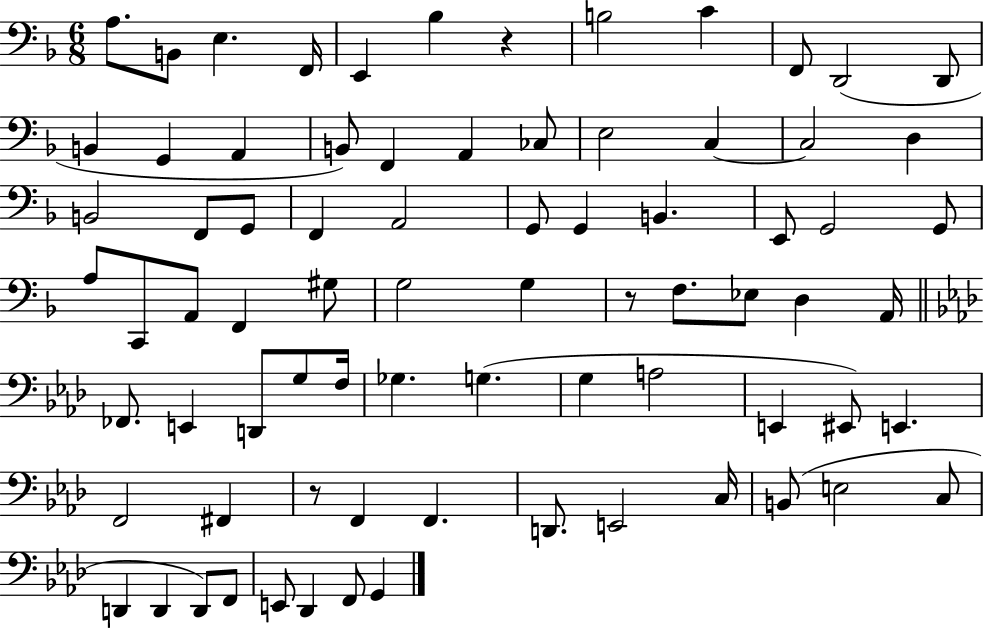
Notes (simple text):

A3/e. B2/e E3/q. F2/s E2/q Bb3/q R/q B3/h C4/q F2/e D2/h D2/e B2/q G2/q A2/q B2/e F2/q A2/q Cb3/e E3/h C3/q C3/h D3/q B2/h F2/e G2/e F2/q A2/h G2/e G2/q B2/q. E2/e G2/h G2/e A3/e C2/e A2/e F2/q G#3/e G3/h G3/q R/e F3/e. Eb3/e D3/q A2/s Fb2/e. E2/q D2/e G3/e F3/s Gb3/q. G3/q. G3/q A3/h E2/q E#2/e E2/q. F2/h F#2/q R/e F2/q F2/q. D2/e. E2/h C3/s B2/e E3/h C3/e D2/q D2/q D2/e F2/e E2/e Db2/q F2/e G2/q